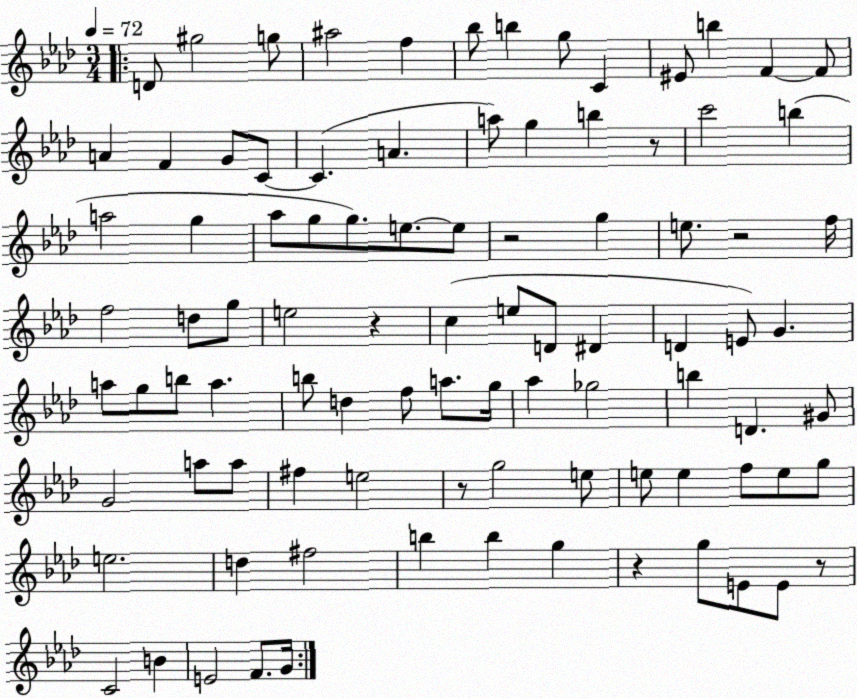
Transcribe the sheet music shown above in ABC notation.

X:1
T:
M:3/4
L:1/8
Q:1/4=72
K:Ab
|: =D ^g4 =g | ^a4 f2 | b =b2 g C2 | ^E =b2 F2- F |
=A2 F2 G C- | (C3 =A3 | =a) g2 =b2 z | c'4 (=b2 |
=a4 g2 | a g g3/2) =e3/2- =e | z4 g2 | =e3/2 z4 f/2 |
f4 =d g | =e4 z2 | (c2 =e =D ^D2 | =D2 =E) G3 |
=a g =b =a3 | =b =d2 f =a3/2 g/2 | a2 _g4 | =b2 =D3 ^G |
G4 =a =a | ^f2 =e4 | z g4 =e | =e =e2 f =e g |
=e6 | =d2 ^f4 | =b2 =b2 g2 | z2 g =E =E z |
C4 =B2 | =E4 F3/2 G/2 :|